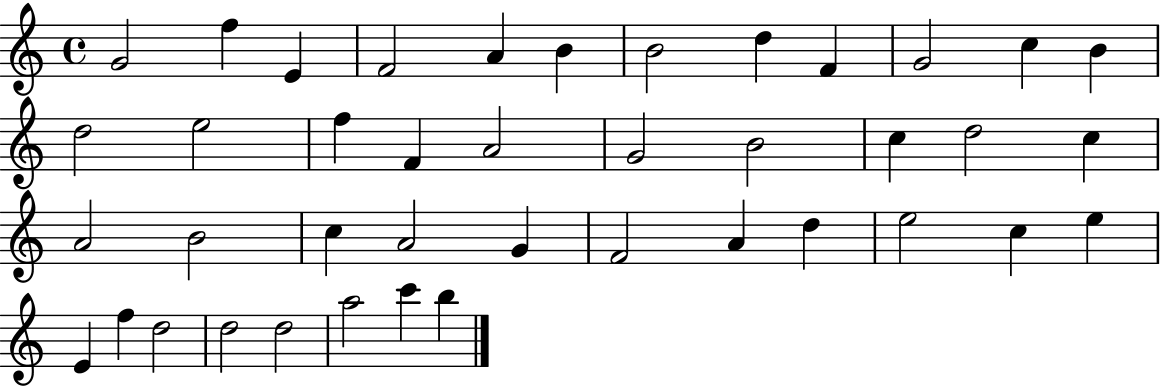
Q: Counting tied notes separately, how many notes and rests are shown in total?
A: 41